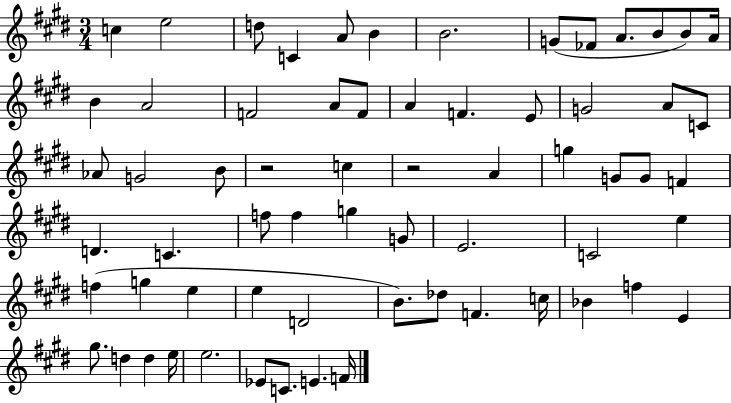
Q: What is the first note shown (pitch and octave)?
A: C5